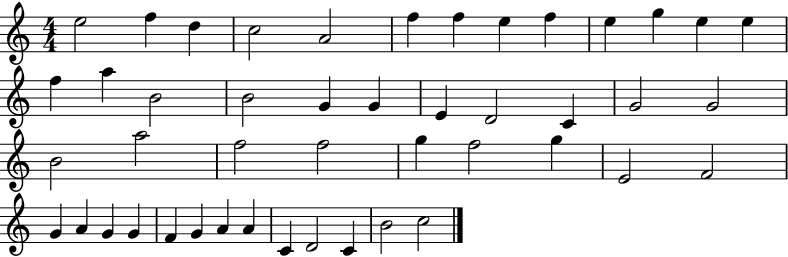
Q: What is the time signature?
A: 4/4